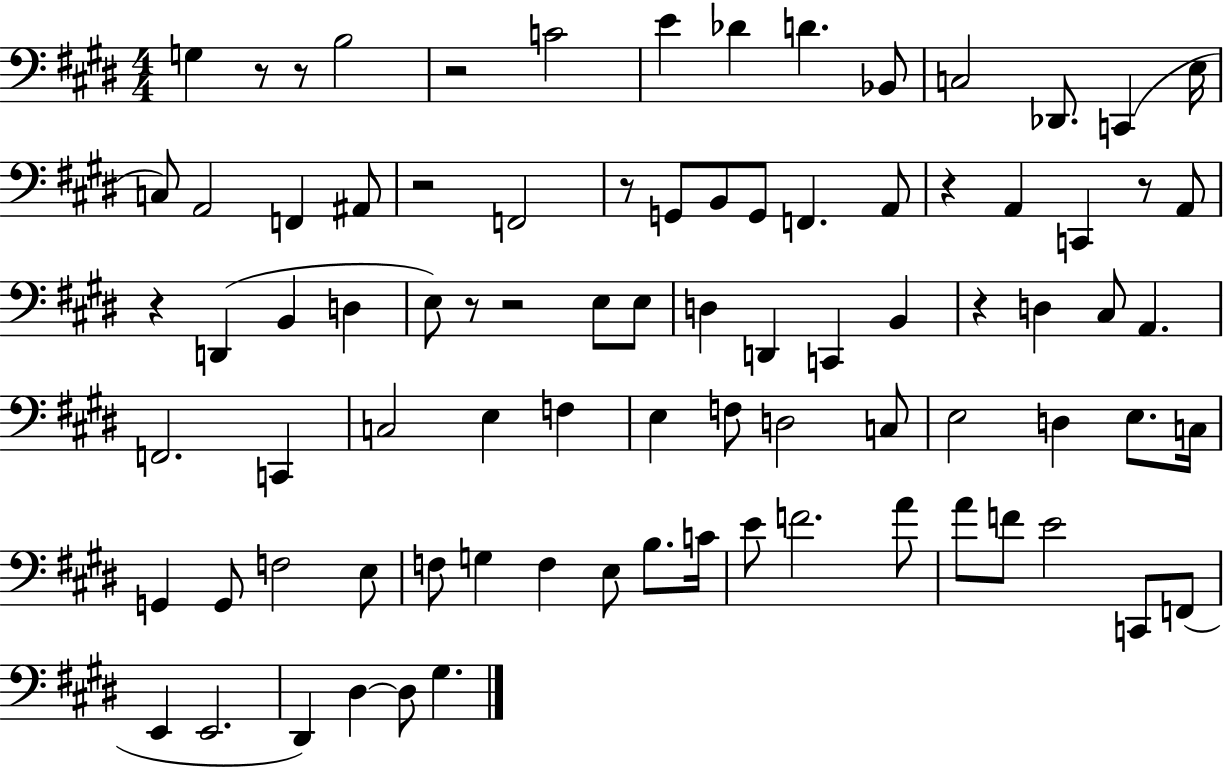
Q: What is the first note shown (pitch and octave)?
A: G3